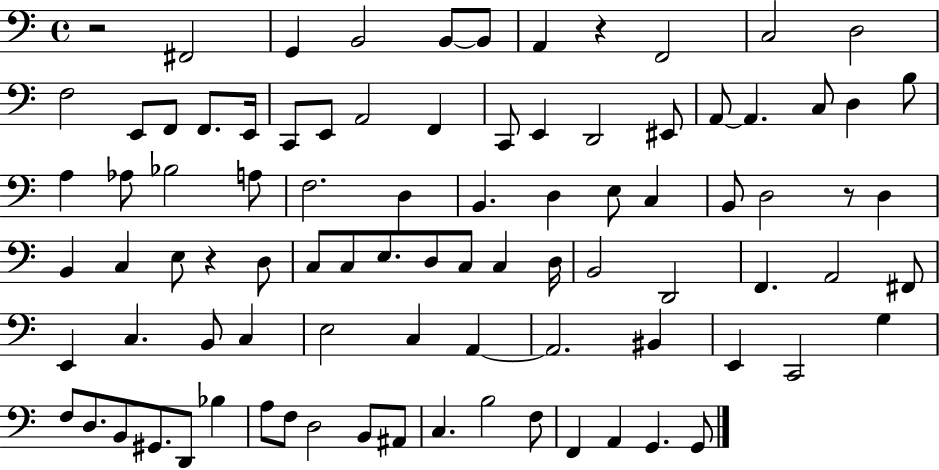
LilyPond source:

{
  \clef bass
  \time 4/4
  \defaultTimeSignature
  \key c \major
  r2 fis,2 | g,4 b,2 b,8~ b,8 | a,4 r4 f,2 | c2 d2 | \break f2 e,8 f,8 f,8. e,16 | c,8 e,8 a,2 f,4 | c,8 e,4 d,2 eis,8 | a,8~ a,4. c8 d4 b8 | \break a4 aes8 bes2 a8 | f2. d4 | b,4. d4 e8 c4 | b,8 d2 r8 d4 | \break b,4 c4 e8 r4 d8 | c8 c8 e8. d8 c8 c4 d16 | b,2 d,2 | f,4. a,2 fis,8 | \break e,4 c4. b,8 c4 | e2 c4 a,4~ | a,2. bis,4 | e,4 c,2 g4 | \break f8 d8. b,8 gis,8. d,8 bes4 | a8 f8 d2 b,8 ais,8 | c4. b2 f8 | f,4 a,4 g,4. g,8 | \break \bar "|."
}